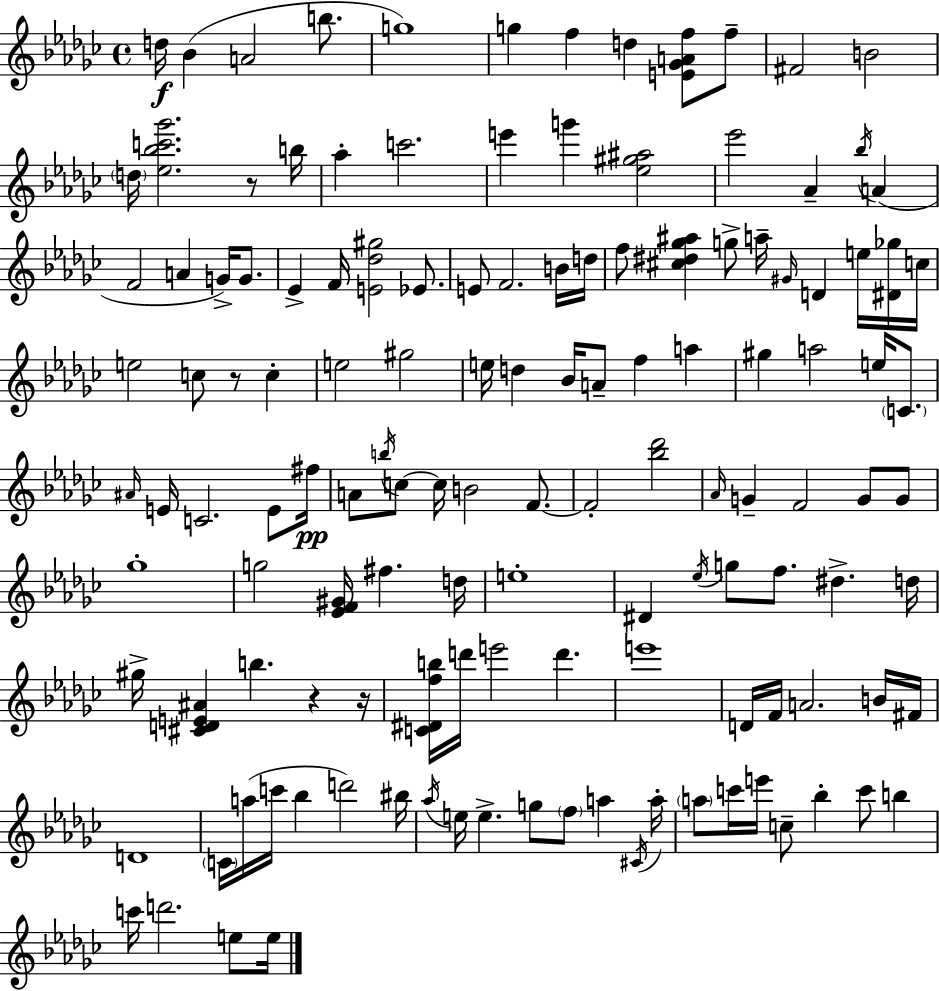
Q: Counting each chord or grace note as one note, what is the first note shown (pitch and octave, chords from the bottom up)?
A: D5